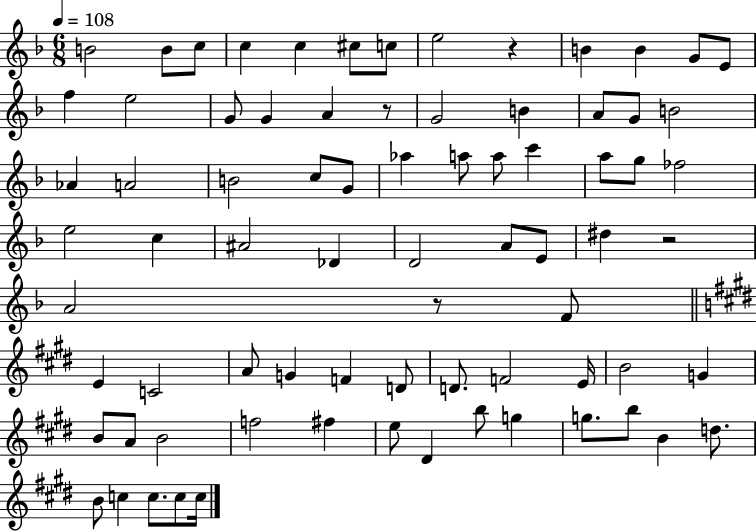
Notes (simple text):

B4/h B4/e C5/e C5/q C5/q C#5/e C5/e E5/h R/q B4/q B4/q G4/e E4/e F5/q E5/h G4/e G4/q A4/q R/e G4/h B4/q A4/e G4/e B4/h Ab4/q A4/h B4/h C5/e G4/e Ab5/q A5/e A5/e C6/q A5/e G5/e Fb5/h E5/h C5/q A#4/h Db4/q D4/h A4/e E4/e D#5/q R/h A4/h R/e F4/e E4/q C4/h A4/e G4/q F4/q D4/e D4/e. F4/h E4/s B4/h G4/q B4/e A4/e B4/h F5/h F#5/q E5/e D#4/q B5/e G5/q G5/e. B5/e B4/q D5/e. B4/e C5/q C5/e. C5/e C5/s